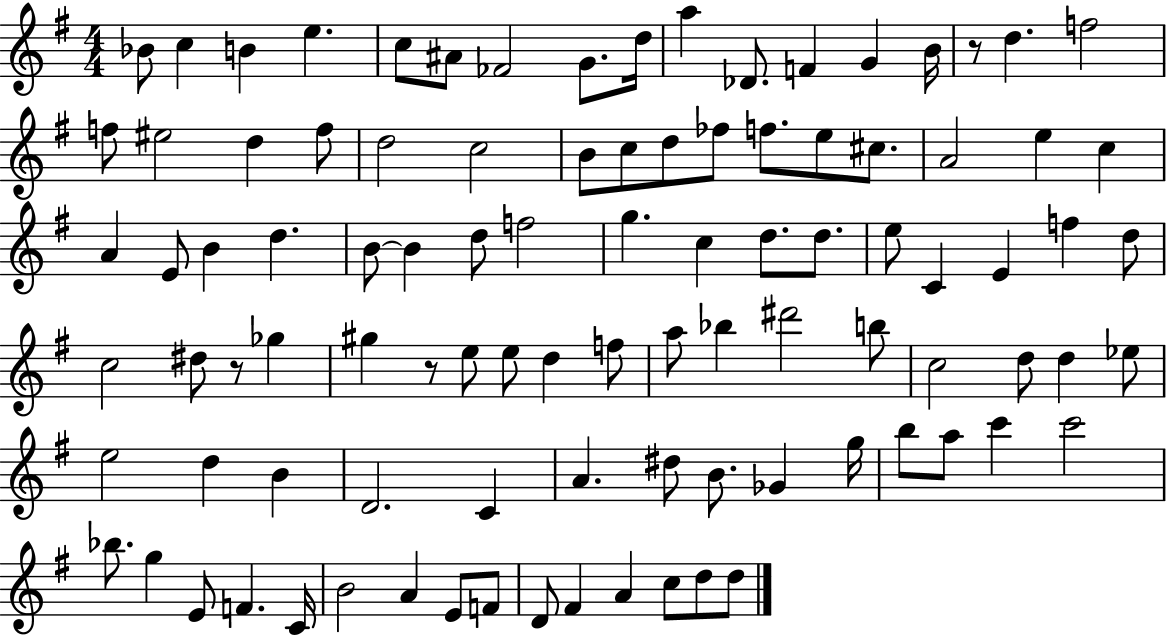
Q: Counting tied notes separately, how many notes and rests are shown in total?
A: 97